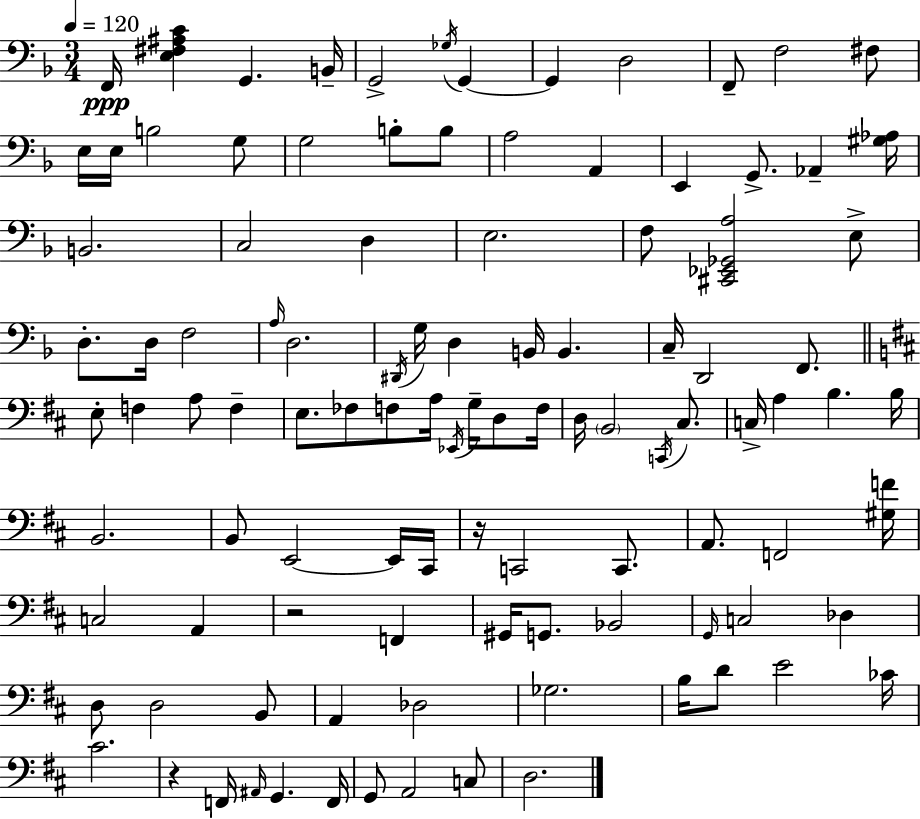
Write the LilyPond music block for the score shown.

{
  \clef bass
  \numericTimeSignature
  \time 3/4
  \key f \major
  \tempo 4 = 120
  f,16\ppp <e fis ais c'>4 g,4. b,16-- | g,2-> \acciaccatura { ges16 } g,4~ | g,4 d2 | f,8-- f2 fis8 | \break e16 e16 b2 g8 | g2 b8-. b8 | a2 a,4 | e,4 g,8.-> aes,4-- <gis aes>16 | \break b,2. | c2 d4 | e2. | f8 <cis, ees, ges, a>2 e8-> | \break d8.-. d16 f2 | \grace { a16 } d2. | \acciaccatura { dis,16 } g16 d4 b,16 b,4. | c16-- d,2 f,8. | \break \bar "||" \break \key d \major e8-. f4 a8 f4-- | e8. fes8 f8 a16 \acciaccatura { ees,16 } g16-- d8 f16 | d16 \parenthesize b,2 \acciaccatura { c,16 } cis8. | c16-> a4 b4. b16 | \break b,2. | b,8 e,2~ e,16 cis,16 | r16 c,2 c,8. | a,8. f,2 <gis f'>16 | \break c2 a,4 | r2 f,4 | gis,16 g,8. bes,2 | \grace { g,16 } c2 des4 | \break d8 d2 b,8 | a,4 des2 | ges2. | b16 d'8 e'2 ces'16 | \break cis'2. | r4 f,16 \grace { ais,16 } g,4. f,16 | g,8 a,2 c8 | d2. | \break \bar "|."
}